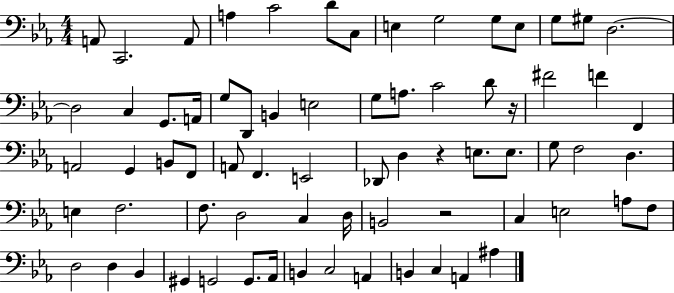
A2/e C2/h. A2/e A3/q C4/h D4/e C3/e E3/q G3/h G3/e E3/e G3/e G#3/e D3/h. D3/h C3/q G2/e. A2/s G3/e D2/e B2/q E3/h G3/e A3/e. C4/h D4/e R/s F#4/h F4/q F2/q A2/h G2/q B2/e F2/e A2/e F2/q. E2/h Db2/e D3/q R/q E3/e. E3/e. G3/e F3/h D3/q. E3/q F3/h. F3/e. D3/h C3/q D3/s B2/h R/h C3/q E3/h A3/e F3/e D3/h D3/q Bb2/q G#2/q G2/h G2/e. Ab2/s B2/q C3/h A2/q B2/q C3/q A2/q A#3/q